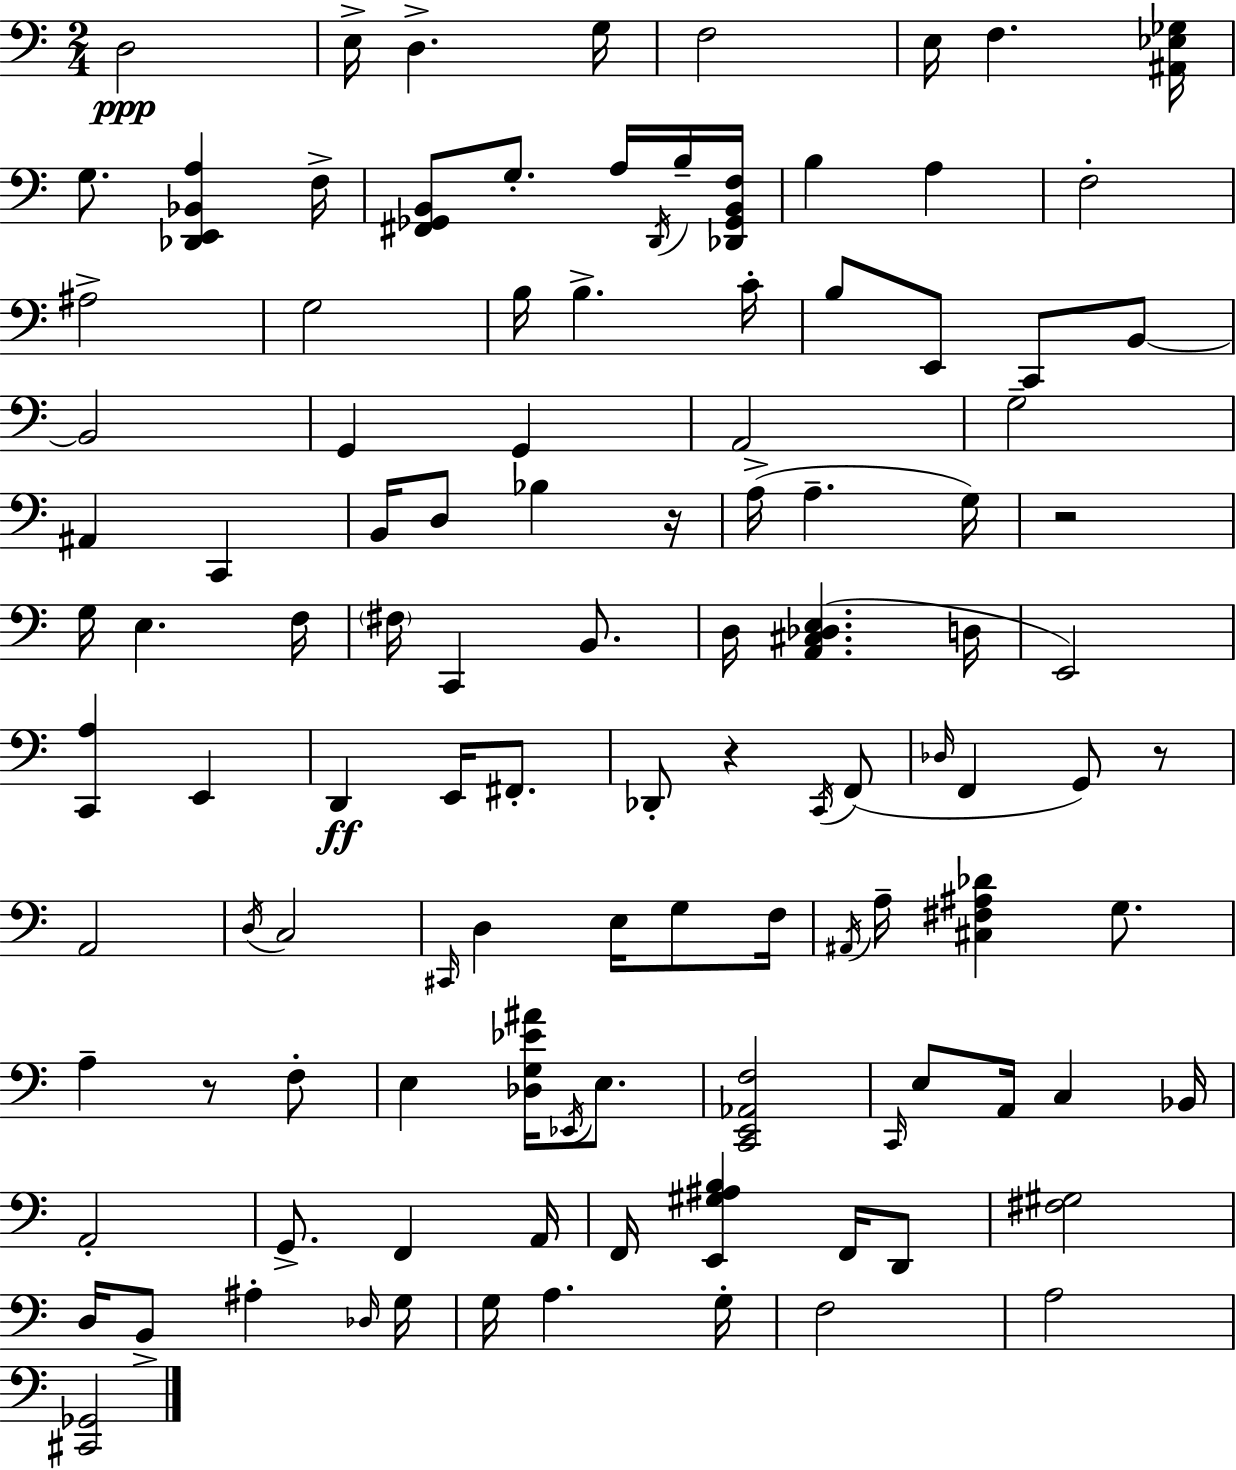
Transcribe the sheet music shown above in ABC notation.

X:1
T:
M:2/4
L:1/8
K:C clef=bass
!ppp!D,4 | !accent!E,/2 !accent!D,3 G,/2 | F,4 | E,/2 F,3 [^A,,_E,_G,]/2 |
G,3/2 [_D,,E,,_B,,A,]2 !accent!F,/2 | [^F,,_G,,B,,] .=G,3/2 A,/2 {/D,,/2} !tenuto!B,/2 [_D,,_G,,B,,=F,]/2 | B,2 A,2 | .F,4 |
!accent!^A,4 | G,4 | B,/2 !accent!B,3 .C/2 | B, E,, C,, B,,- |
B,,4 | G,,2 G,,2 | A,,4 | !tenuto!G,4 |
^A,,2 C,,2 | B,,/2 D, _B,2 z/2 | (!accent!A,/2 !tenuto!A,3 G,/2) | z4 |
G,/2 E,3 F,/2 | ^F,/2 C,,2 B,,3/2 | D,/2 ([A,,^C,_D,E,]3 =D,/2 | E,,4) |
[C,,A,]2 E,,2 | !ff!D,,2 E,,/2 .^F,,3/2 | ._D,, z2 {/C,,/2} (F,, | {_D,/2} F,,2 G,,) z |
A,,4 | {/D,/2} C,4 | {^C,,/2} D,2 E,/2 G, F,/2 | {/^A,,/2} !tenuto!=A,/2 [^C,^F,^A,_D]2 G,3/2 |
!tenuto!A,2 z .F, | E,2 [_D,G,_E^A]/2 {/_E,,/2} =E,3/2 | [C,,E,,_A,,F,]4 | {C,,/2} E, A,,/2 C,2 _B,,/2 |
.A,,4 | !accent!G,,3/2 F,,2 A,,/2 | F,,/2 [E,,^G,^A,B,]2 F,,/2 D,, | [^F,^G,]4 |
D,/2 !accent!B,, .^A,2 {_D,/2} G,/2 | G,/2 A,3 .G,/2 | F,4 | A,4 |
[^C,,_G,,]4 |]